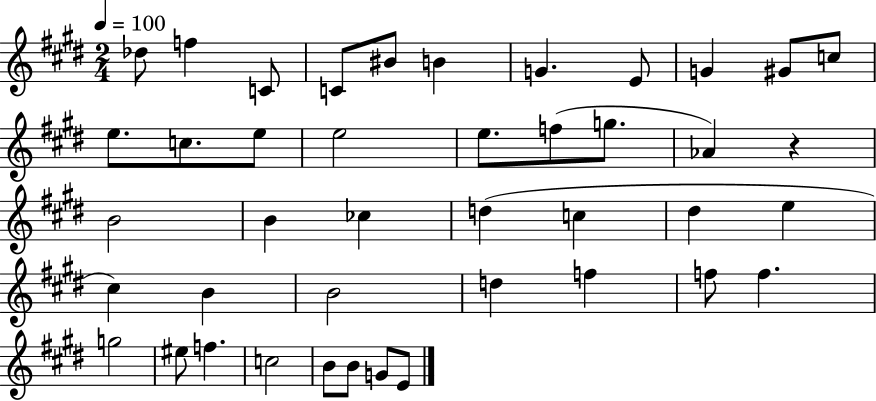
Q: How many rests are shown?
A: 1